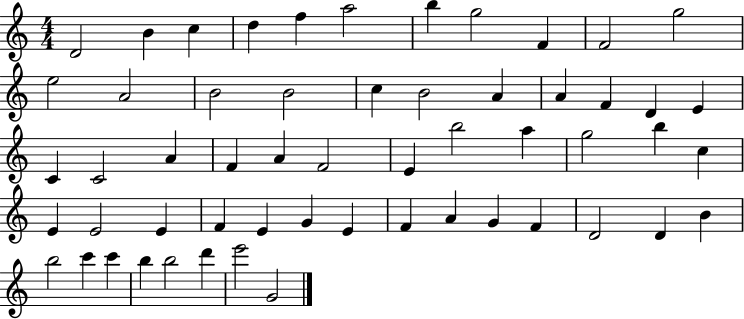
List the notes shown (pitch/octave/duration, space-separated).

D4/h B4/q C5/q D5/q F5/q A5/h B5/q G5/h F4/q F4/h G5/h E5/h A4/h B4/h B4/h C5/q B4/h A4/q A4/q F4/q D4/q E4/q C4/q C4/h A4/q F4/q A4/q F4/h E4/q B5/h A5/q G5/h B5/q C5/q E4/q E4/h E4/q F4/q E4/q G4/q E4/q F4/q A4/q G4/q F4/q D4/h D4/q B4/q B5/h C6/q C6/q B5/q B5/h D6/q E6/h G4/h